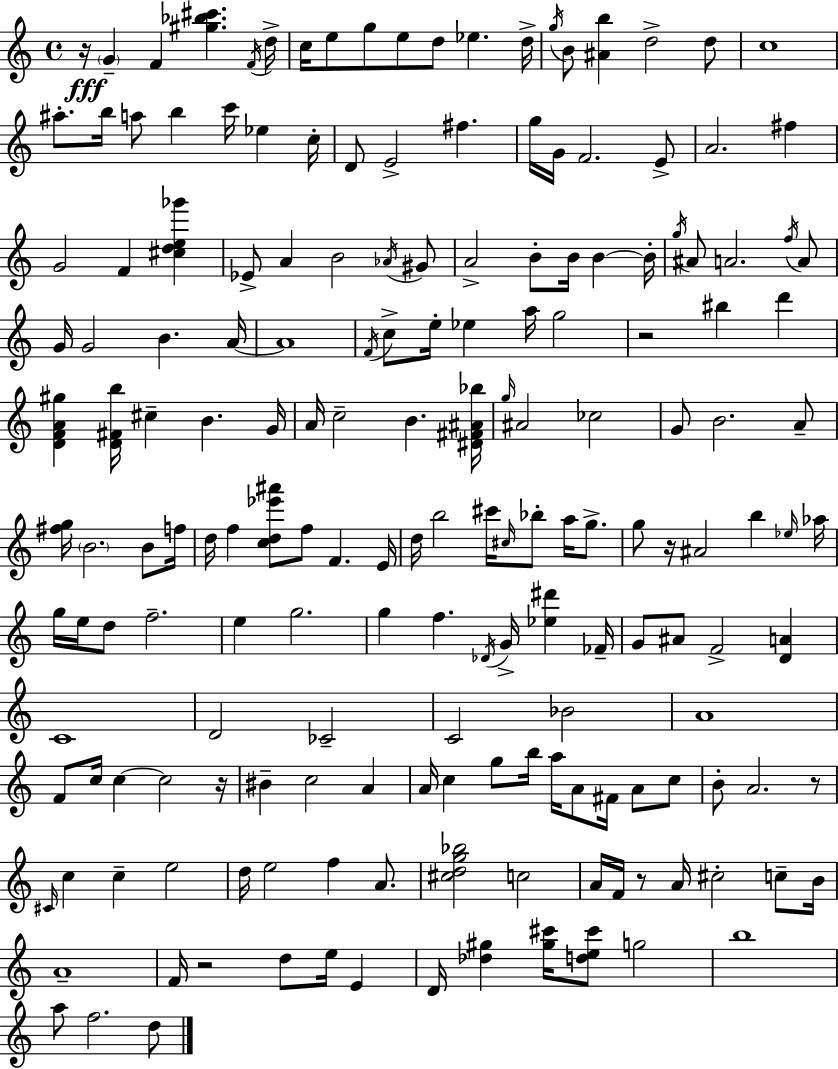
{
  \clef treble
  \time 4/4
  \defaultTimeSignature
  \key c \major
  r16\fff \parenthesize g'4-- f'4 <gis'' bes'' cis'''>4. \acciaccatura { f'16 } d''16-> | c''16 e''8 g''8 e''8 d''8 ees''4. d''16-> | \acciaccatura { g''16 } b'8 <ais' b''>4 d''2-> d''8 | c''1 | \break ais''8.-. b''16 a''8 b''4 c'''16 ees''4 c''16-. | d'8 e'2-> fis''4. | g''16 g'16 f'2. e'8-> | a'2. fis''4 | \break g'2 f'4 <cis'' d'' e'' ges'''>4 | ees'8-> a'4 b'2 \acciaccatura { aes'16 } gis'8 | a'2-> b'8-. b'16 b'4~ b'16-. | \acciaccatura { g''16 } ais'8 a'2. \acciaccatura { f''16 } a'8 | \break g'16 g'2 b'4. a'16~ | a'1 | \acciaccatura { f'16 } c''8-> e''16-. ees''4 a''16 g''2 | r2 bis''4 d'''4 | \break <d' f' a' gis''>4 <d' fis' b''>16 cis''4-- b'4. g'16 | a'16 c''2-- b'4. <dis' fis' ais' bes''>16 | \grace { g''16 } ais'2 ces''2 | g'8 b'2. a'8-- | \break <fis'' g''>16 \parenthesize b'2. b'8 f''16 | d''16 f''4 <c'' d'' ees''' ais'''>8 f''8 f'4. e'16 | d''16 b''2 cis'''16 \grace { cis''16 } bes''8-. a''16 g''8.-> | g''8 r16 ais'2 b''4 \grace { ees''16 } aes''16 | \break g''16 e''16 d''8 f''2.-- | e''4 g''2. | g''4 f''4. \acciaccatura { des'16 } g'16-> <ees'' dis'''>4 fes'16-- | g'8 ais'8 f'2-> <d' a'>4 | \break c'1 | d'2 ces'2-- | c'2 bes'2 | a'1 | \break f'8 c''16 c''4~ c''2 r16 | bis'4-- c''2 a'4 | a'16 c''4 g''8 b''16 a''16 a'8 fis'16 a'8 c''8 | b'8-. a'2. r8 | \break \grace { cis'16 } c''4 c''4-- e''2 | d''16 e''2 f''4 a'8. | <cis'' d'' g'' bes''>2 c''2 | a'16 f'16 r8 a'16 cis''2-. c''8-- b'16 | \break a'1-- | f'16 r2 d''8 e''16 e'4 | d'16 <des'' gis''>4 <gis'' cis'''>16 <d'' e'' cis'''>8 g''2 | b''1 | \break a''8 f''2. d''8 | \bar "|."
}